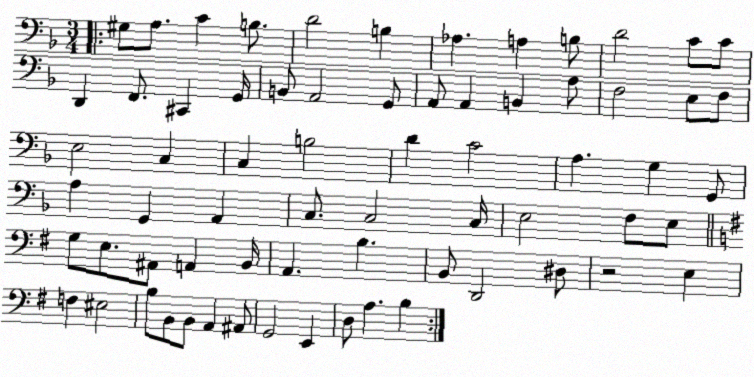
X:1
T:
M:3/4
L:1/8
K:F clef=bass
|: ^G, A,3/2 C2 =B,3/2 | D4 =B,2 | _A,3 =A,2 =B, | D4 C C |
D,,2 F,,3/2 ^C,,2 G,,/2 | =B,, A,,4 G,, | A,, A,,2 =B,,2 A, | F,4 E, F, |
E,4 C,2 | C,2 =B,4 | D2 C4 | A,3 G,2 G,, |
A,2 G,,2 A,,2 | C,3/2 C,4 C,/2 | E,4 F, E, ||
K:G clef=bass
G, E,3/2 ^A,, =A,,2 B,,/2 | A,,3 B,3 | B,, D,,4 ^D, | z4 E,2 |
=F,2 ^E,4 | B, B,, B,, A,,2 ^A,, | G,,4 E,,2 | D, A,3 B,2 :|